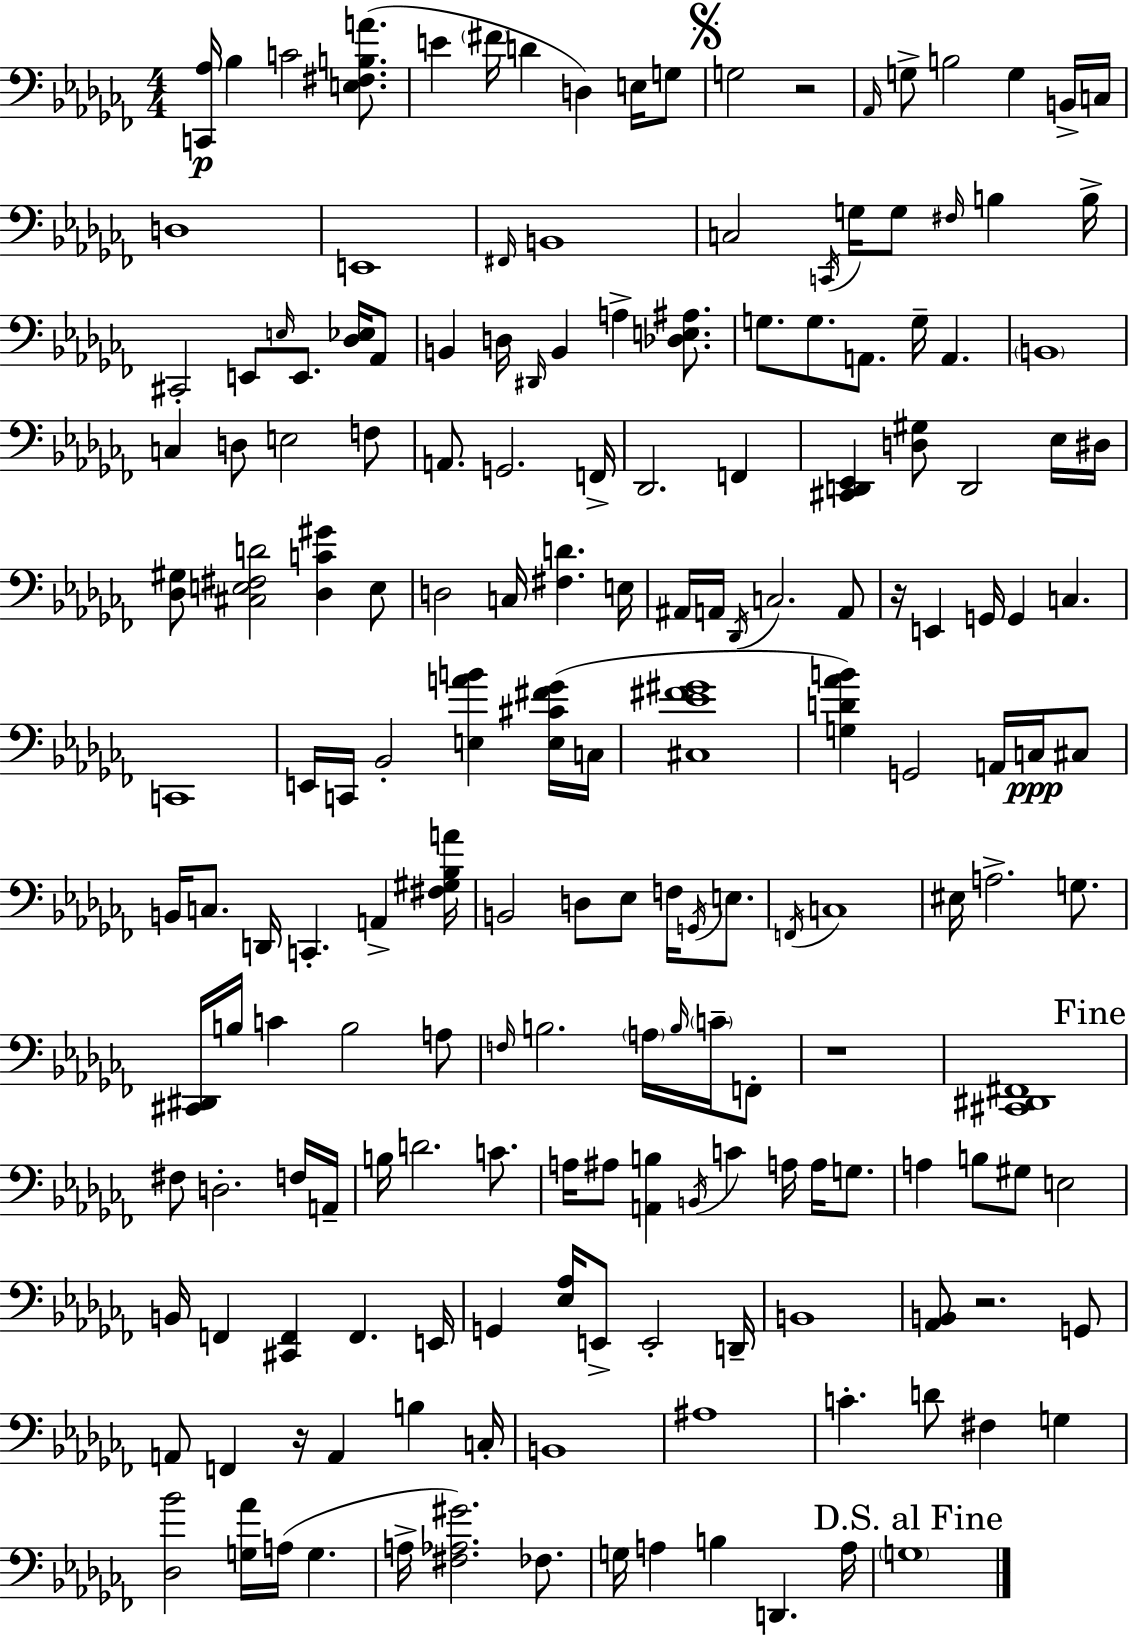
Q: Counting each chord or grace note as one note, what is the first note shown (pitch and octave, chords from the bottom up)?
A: [C2,Ab3]